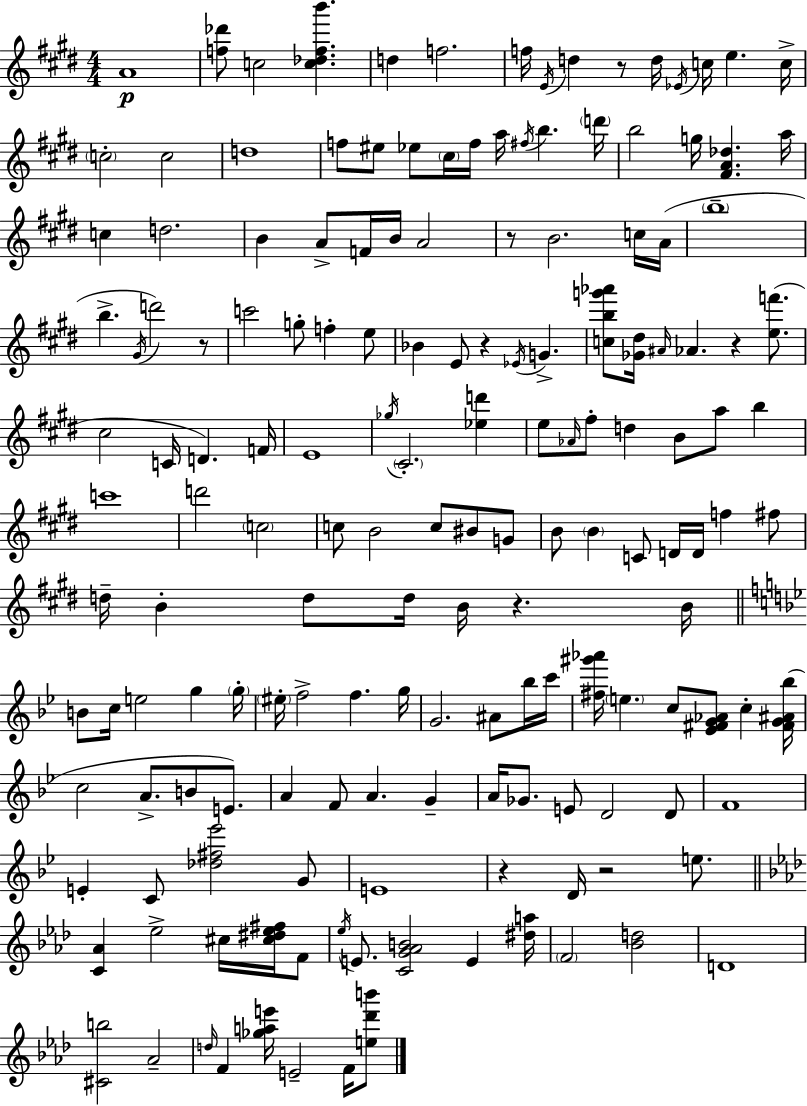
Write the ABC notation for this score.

X:1
T:
M:4/4
L:1/8
K:E
!p!A8 | [=f_d'] =c4 [=c_d=fb']3 | =d2 =f6 | =f/2 {/E/2} =d2 z =d/2 {/_E/2} =c/2 =e3 !accent!=c/2 |
.=c4 =c4 | =d8 | =f ^e _e c/2 =f/2 a/2 {/^f/2} b3 =d'/2 | b4 =g/2 [FA_d]3 a/2 |
=c2 =d6 | B2 !accent!A =F/2 B/2 A4 | z B6 =c/2 (A/2 | !tenuto!b8 |
!accent!b3 {/G/2} =d'4) z | =c'4 .=g .=f2 e | _B2 E z2 {/_E/2} !accent!=G3 | [=cb=g'_a'] [_Gd]/2 {^A/2} _A3 z2 ([e=f']3/2 |
c4 =C/2 =D3) =F/2 | E8 | {/_g/2} .C6 [_e=d']2 | e {_A/2} .f =d2 B =a b2 |
=c'8 | =d'4 =c4 | =c B4 =c ^B =G | B B2 =C =D/2 =D/2 =f2 ^f |
!tenuto!=d/2 .B2 =d =d/2 B/2 z3 B/2 ||
K:Gm
=B c/2 =e4 g2 .g/2 | .^e/2 !accent!f4 f3 g/2 | G6 ^A b/2 c'/2 | [^f^g'_a']/2 =e3 c [_E^F=G_A] .c2 ([^F=G^Ab]/2 |
c4 !accent!A3/2 =B =E3/2) | A2 F A3 !tenuto!G2 | A/2 _G3/2 =E D4 D | F8 |
.=E2 C [_d^f_e']4 G | =E8 | z2 D/2 z4 =e3/2 ||
K:Ab
[CA]2 !accent!e4 ^c/2 [^c^de^f]/2 =F | {/e/2} =E3/2 [CGA=B]4 =E2 [^d=a]/2 | F4 [B=d]4 | =D8 |
[^C=b]4 !tenuto!A4 | {=d/2} F2 [_g=a=e']/2 !tenuto!=E4 F/2 [=e_d'=b'] |]